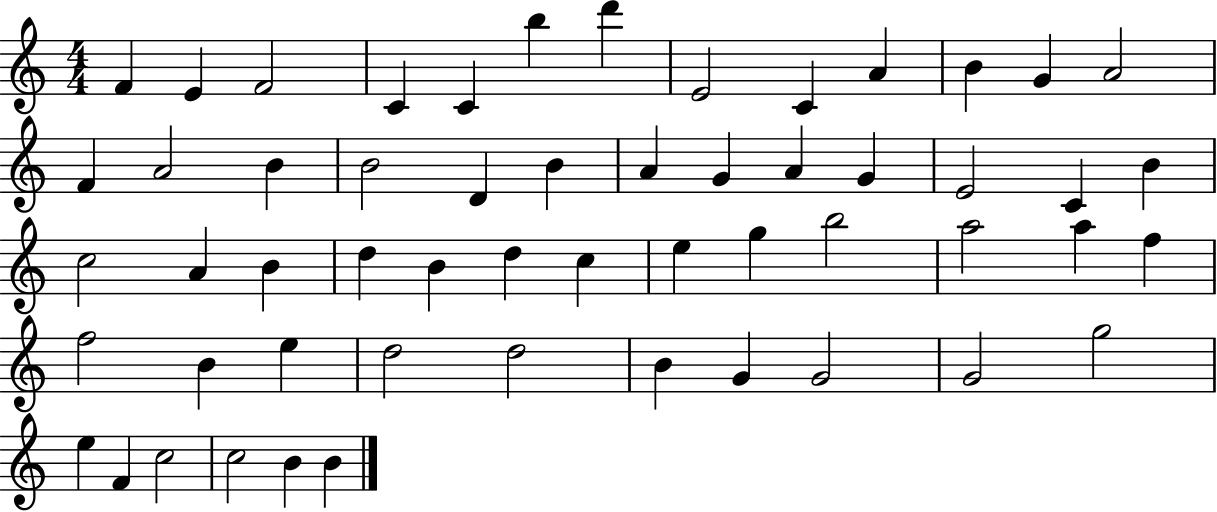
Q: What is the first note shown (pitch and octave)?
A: F4